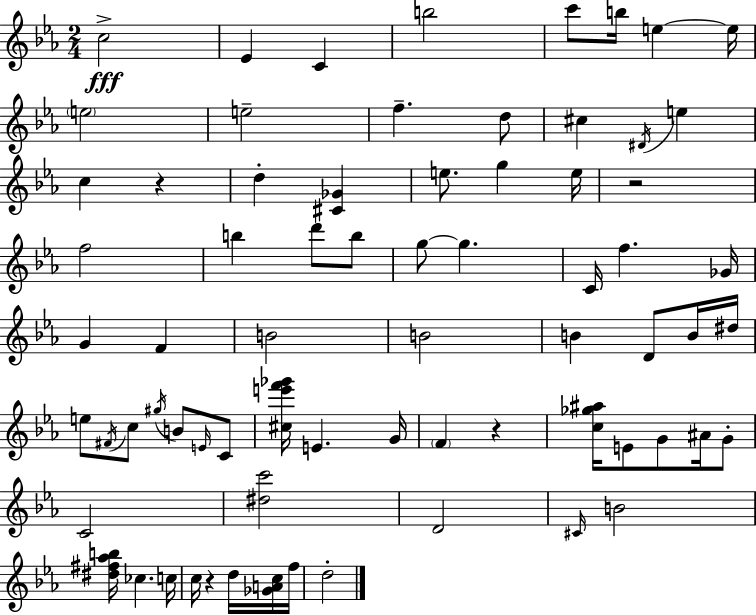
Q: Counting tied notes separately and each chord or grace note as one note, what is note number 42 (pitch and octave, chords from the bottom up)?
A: G#5